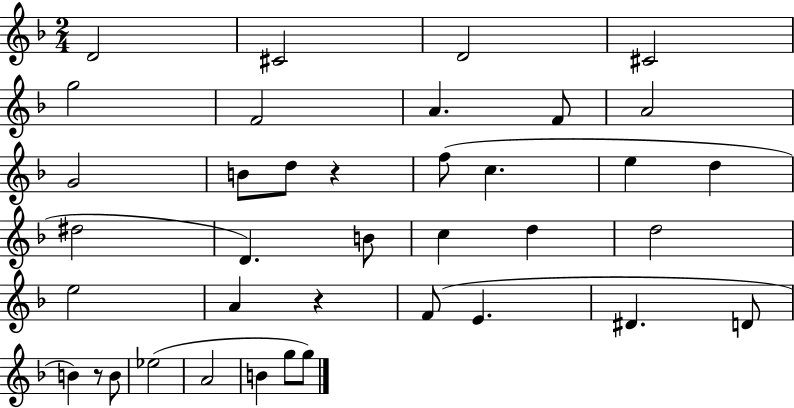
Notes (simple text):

D4/h C#4/h D4/h C#4/h G5/h F4/h A4/q. F4/e A4/h G4/h B4/e D5/e R/q F5/e C5/q. E5/q D5/q D#5/h D4/q. B4/e C5/q D5/q D5/h E5/h A4/q R/q F4/e E4/q. D#4/q. D4/e B4/q R/e B4/e Eb5/h A4/h B4/q G5/e G5/e